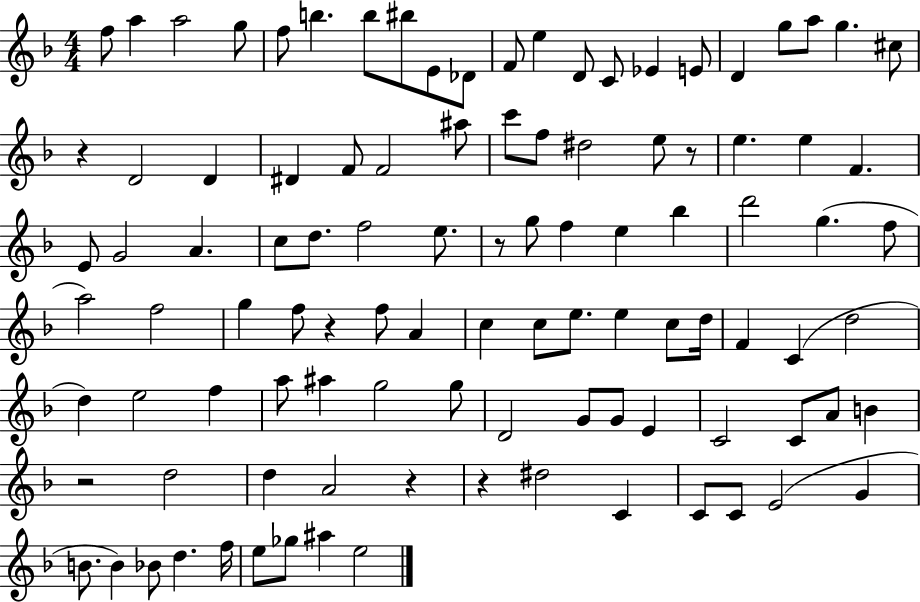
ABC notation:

X:1
T:
M:4/4
L:1/8
K:F
f a2 a4 g | f =b3 =b ^b E _D | F e2 D C _E2 =E | D2 g a g3 ^c |
z2 D4 D2 | ^D2 F F4 ^a | c' f ^d4 e z | e3 e2 F3 |
E G4 A3 | c d3/2 f4 e3/2 | z g f2 e2 b2 | d'4 (g3 f |
a4) f4 | g2 f z2 f A2 | c2 c e3/2 e2 c d/2 | F2 (C2 d4 |
d2) e4 f2 | a ^a2 g4 g | D4 G G E2 | C4 C A =B2 |
z4 d4 | d2 A4 z2 | z2 ^d4 C2 | C C (E4 G2 |
=B3/2 =B2) _B d3 f/2 | e _g ^a2 e4 |]